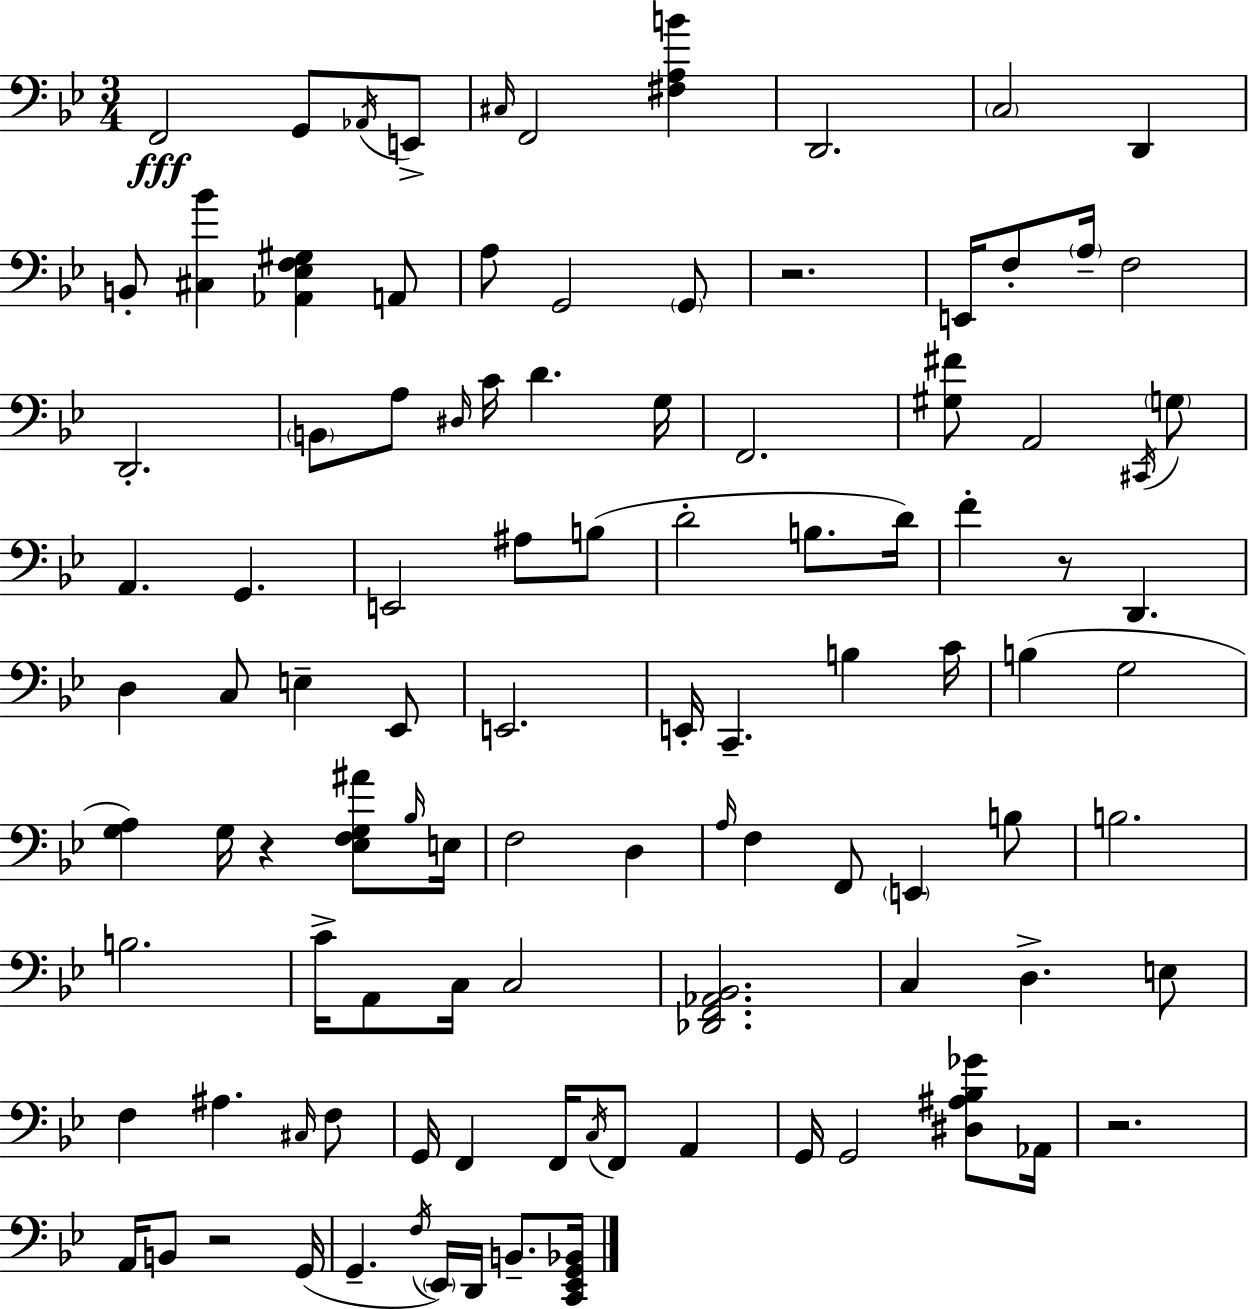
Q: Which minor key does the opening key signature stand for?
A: G minor